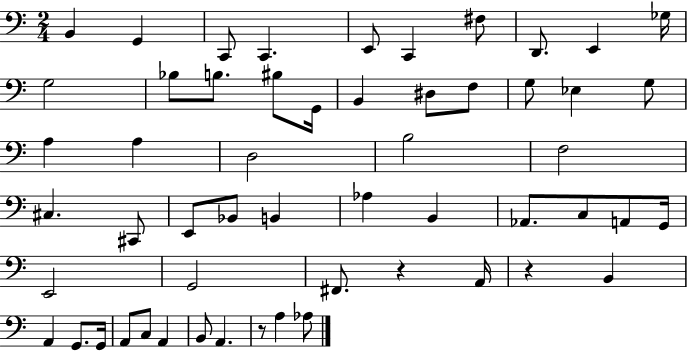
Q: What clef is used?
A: bass